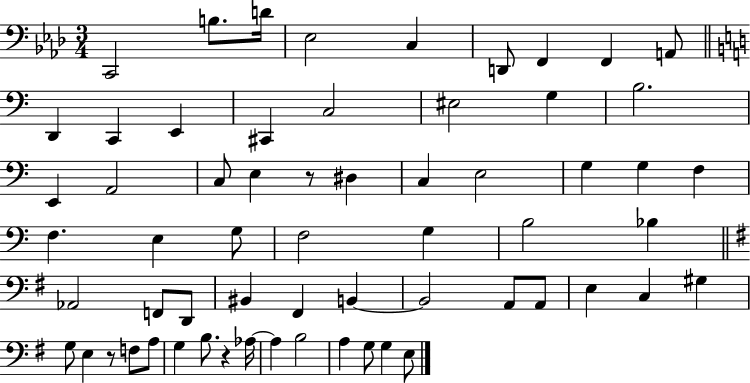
X:1
T:
M:3/4
L:1/8
K:Ab clef=bass
C,,4 =B,3/2 =D/2 | E,4 C,2 | =D,, F,,2 F,,2 =A,, ||
K:C clef=bass
D,,2 C,,2 E,,2 | ^C,,2 =C,4 | ^E,4 G,2 | B,6 |
E,,2 A,,4 | C, E,2 z ^D,2 | C,2 E,4 | G,2 G,2 F,2 |
F,3 E,2 G, | F,4 G,2 | B,4 _B,2 ||
K:G clef=bass
_A,,4 =F,, D,, | ^B,,2 F,,2 =B,,2- | B,,4 A,, A,, | E,2 C,2 ^G,2 |
G, E,2 z =F, A, | G,2 B,3/2 z2 _A,/2- | _A,2 B,4 | A,2 G, G,2 E, |]